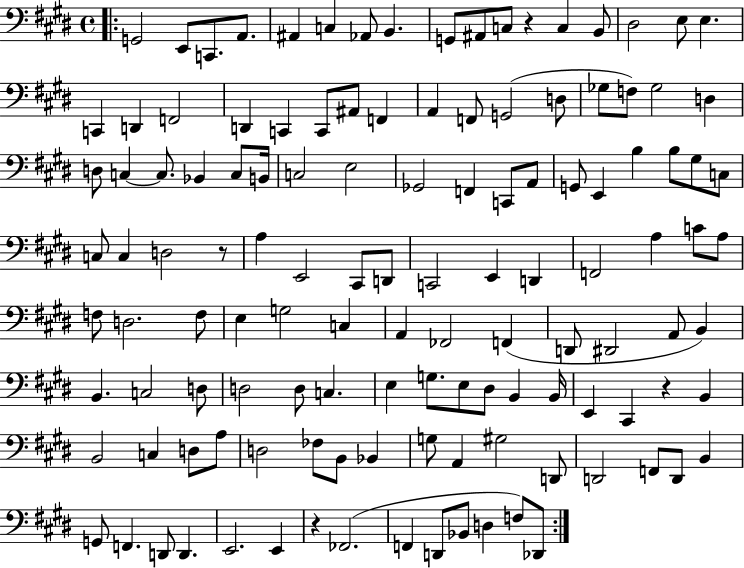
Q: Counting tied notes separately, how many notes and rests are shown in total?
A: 125